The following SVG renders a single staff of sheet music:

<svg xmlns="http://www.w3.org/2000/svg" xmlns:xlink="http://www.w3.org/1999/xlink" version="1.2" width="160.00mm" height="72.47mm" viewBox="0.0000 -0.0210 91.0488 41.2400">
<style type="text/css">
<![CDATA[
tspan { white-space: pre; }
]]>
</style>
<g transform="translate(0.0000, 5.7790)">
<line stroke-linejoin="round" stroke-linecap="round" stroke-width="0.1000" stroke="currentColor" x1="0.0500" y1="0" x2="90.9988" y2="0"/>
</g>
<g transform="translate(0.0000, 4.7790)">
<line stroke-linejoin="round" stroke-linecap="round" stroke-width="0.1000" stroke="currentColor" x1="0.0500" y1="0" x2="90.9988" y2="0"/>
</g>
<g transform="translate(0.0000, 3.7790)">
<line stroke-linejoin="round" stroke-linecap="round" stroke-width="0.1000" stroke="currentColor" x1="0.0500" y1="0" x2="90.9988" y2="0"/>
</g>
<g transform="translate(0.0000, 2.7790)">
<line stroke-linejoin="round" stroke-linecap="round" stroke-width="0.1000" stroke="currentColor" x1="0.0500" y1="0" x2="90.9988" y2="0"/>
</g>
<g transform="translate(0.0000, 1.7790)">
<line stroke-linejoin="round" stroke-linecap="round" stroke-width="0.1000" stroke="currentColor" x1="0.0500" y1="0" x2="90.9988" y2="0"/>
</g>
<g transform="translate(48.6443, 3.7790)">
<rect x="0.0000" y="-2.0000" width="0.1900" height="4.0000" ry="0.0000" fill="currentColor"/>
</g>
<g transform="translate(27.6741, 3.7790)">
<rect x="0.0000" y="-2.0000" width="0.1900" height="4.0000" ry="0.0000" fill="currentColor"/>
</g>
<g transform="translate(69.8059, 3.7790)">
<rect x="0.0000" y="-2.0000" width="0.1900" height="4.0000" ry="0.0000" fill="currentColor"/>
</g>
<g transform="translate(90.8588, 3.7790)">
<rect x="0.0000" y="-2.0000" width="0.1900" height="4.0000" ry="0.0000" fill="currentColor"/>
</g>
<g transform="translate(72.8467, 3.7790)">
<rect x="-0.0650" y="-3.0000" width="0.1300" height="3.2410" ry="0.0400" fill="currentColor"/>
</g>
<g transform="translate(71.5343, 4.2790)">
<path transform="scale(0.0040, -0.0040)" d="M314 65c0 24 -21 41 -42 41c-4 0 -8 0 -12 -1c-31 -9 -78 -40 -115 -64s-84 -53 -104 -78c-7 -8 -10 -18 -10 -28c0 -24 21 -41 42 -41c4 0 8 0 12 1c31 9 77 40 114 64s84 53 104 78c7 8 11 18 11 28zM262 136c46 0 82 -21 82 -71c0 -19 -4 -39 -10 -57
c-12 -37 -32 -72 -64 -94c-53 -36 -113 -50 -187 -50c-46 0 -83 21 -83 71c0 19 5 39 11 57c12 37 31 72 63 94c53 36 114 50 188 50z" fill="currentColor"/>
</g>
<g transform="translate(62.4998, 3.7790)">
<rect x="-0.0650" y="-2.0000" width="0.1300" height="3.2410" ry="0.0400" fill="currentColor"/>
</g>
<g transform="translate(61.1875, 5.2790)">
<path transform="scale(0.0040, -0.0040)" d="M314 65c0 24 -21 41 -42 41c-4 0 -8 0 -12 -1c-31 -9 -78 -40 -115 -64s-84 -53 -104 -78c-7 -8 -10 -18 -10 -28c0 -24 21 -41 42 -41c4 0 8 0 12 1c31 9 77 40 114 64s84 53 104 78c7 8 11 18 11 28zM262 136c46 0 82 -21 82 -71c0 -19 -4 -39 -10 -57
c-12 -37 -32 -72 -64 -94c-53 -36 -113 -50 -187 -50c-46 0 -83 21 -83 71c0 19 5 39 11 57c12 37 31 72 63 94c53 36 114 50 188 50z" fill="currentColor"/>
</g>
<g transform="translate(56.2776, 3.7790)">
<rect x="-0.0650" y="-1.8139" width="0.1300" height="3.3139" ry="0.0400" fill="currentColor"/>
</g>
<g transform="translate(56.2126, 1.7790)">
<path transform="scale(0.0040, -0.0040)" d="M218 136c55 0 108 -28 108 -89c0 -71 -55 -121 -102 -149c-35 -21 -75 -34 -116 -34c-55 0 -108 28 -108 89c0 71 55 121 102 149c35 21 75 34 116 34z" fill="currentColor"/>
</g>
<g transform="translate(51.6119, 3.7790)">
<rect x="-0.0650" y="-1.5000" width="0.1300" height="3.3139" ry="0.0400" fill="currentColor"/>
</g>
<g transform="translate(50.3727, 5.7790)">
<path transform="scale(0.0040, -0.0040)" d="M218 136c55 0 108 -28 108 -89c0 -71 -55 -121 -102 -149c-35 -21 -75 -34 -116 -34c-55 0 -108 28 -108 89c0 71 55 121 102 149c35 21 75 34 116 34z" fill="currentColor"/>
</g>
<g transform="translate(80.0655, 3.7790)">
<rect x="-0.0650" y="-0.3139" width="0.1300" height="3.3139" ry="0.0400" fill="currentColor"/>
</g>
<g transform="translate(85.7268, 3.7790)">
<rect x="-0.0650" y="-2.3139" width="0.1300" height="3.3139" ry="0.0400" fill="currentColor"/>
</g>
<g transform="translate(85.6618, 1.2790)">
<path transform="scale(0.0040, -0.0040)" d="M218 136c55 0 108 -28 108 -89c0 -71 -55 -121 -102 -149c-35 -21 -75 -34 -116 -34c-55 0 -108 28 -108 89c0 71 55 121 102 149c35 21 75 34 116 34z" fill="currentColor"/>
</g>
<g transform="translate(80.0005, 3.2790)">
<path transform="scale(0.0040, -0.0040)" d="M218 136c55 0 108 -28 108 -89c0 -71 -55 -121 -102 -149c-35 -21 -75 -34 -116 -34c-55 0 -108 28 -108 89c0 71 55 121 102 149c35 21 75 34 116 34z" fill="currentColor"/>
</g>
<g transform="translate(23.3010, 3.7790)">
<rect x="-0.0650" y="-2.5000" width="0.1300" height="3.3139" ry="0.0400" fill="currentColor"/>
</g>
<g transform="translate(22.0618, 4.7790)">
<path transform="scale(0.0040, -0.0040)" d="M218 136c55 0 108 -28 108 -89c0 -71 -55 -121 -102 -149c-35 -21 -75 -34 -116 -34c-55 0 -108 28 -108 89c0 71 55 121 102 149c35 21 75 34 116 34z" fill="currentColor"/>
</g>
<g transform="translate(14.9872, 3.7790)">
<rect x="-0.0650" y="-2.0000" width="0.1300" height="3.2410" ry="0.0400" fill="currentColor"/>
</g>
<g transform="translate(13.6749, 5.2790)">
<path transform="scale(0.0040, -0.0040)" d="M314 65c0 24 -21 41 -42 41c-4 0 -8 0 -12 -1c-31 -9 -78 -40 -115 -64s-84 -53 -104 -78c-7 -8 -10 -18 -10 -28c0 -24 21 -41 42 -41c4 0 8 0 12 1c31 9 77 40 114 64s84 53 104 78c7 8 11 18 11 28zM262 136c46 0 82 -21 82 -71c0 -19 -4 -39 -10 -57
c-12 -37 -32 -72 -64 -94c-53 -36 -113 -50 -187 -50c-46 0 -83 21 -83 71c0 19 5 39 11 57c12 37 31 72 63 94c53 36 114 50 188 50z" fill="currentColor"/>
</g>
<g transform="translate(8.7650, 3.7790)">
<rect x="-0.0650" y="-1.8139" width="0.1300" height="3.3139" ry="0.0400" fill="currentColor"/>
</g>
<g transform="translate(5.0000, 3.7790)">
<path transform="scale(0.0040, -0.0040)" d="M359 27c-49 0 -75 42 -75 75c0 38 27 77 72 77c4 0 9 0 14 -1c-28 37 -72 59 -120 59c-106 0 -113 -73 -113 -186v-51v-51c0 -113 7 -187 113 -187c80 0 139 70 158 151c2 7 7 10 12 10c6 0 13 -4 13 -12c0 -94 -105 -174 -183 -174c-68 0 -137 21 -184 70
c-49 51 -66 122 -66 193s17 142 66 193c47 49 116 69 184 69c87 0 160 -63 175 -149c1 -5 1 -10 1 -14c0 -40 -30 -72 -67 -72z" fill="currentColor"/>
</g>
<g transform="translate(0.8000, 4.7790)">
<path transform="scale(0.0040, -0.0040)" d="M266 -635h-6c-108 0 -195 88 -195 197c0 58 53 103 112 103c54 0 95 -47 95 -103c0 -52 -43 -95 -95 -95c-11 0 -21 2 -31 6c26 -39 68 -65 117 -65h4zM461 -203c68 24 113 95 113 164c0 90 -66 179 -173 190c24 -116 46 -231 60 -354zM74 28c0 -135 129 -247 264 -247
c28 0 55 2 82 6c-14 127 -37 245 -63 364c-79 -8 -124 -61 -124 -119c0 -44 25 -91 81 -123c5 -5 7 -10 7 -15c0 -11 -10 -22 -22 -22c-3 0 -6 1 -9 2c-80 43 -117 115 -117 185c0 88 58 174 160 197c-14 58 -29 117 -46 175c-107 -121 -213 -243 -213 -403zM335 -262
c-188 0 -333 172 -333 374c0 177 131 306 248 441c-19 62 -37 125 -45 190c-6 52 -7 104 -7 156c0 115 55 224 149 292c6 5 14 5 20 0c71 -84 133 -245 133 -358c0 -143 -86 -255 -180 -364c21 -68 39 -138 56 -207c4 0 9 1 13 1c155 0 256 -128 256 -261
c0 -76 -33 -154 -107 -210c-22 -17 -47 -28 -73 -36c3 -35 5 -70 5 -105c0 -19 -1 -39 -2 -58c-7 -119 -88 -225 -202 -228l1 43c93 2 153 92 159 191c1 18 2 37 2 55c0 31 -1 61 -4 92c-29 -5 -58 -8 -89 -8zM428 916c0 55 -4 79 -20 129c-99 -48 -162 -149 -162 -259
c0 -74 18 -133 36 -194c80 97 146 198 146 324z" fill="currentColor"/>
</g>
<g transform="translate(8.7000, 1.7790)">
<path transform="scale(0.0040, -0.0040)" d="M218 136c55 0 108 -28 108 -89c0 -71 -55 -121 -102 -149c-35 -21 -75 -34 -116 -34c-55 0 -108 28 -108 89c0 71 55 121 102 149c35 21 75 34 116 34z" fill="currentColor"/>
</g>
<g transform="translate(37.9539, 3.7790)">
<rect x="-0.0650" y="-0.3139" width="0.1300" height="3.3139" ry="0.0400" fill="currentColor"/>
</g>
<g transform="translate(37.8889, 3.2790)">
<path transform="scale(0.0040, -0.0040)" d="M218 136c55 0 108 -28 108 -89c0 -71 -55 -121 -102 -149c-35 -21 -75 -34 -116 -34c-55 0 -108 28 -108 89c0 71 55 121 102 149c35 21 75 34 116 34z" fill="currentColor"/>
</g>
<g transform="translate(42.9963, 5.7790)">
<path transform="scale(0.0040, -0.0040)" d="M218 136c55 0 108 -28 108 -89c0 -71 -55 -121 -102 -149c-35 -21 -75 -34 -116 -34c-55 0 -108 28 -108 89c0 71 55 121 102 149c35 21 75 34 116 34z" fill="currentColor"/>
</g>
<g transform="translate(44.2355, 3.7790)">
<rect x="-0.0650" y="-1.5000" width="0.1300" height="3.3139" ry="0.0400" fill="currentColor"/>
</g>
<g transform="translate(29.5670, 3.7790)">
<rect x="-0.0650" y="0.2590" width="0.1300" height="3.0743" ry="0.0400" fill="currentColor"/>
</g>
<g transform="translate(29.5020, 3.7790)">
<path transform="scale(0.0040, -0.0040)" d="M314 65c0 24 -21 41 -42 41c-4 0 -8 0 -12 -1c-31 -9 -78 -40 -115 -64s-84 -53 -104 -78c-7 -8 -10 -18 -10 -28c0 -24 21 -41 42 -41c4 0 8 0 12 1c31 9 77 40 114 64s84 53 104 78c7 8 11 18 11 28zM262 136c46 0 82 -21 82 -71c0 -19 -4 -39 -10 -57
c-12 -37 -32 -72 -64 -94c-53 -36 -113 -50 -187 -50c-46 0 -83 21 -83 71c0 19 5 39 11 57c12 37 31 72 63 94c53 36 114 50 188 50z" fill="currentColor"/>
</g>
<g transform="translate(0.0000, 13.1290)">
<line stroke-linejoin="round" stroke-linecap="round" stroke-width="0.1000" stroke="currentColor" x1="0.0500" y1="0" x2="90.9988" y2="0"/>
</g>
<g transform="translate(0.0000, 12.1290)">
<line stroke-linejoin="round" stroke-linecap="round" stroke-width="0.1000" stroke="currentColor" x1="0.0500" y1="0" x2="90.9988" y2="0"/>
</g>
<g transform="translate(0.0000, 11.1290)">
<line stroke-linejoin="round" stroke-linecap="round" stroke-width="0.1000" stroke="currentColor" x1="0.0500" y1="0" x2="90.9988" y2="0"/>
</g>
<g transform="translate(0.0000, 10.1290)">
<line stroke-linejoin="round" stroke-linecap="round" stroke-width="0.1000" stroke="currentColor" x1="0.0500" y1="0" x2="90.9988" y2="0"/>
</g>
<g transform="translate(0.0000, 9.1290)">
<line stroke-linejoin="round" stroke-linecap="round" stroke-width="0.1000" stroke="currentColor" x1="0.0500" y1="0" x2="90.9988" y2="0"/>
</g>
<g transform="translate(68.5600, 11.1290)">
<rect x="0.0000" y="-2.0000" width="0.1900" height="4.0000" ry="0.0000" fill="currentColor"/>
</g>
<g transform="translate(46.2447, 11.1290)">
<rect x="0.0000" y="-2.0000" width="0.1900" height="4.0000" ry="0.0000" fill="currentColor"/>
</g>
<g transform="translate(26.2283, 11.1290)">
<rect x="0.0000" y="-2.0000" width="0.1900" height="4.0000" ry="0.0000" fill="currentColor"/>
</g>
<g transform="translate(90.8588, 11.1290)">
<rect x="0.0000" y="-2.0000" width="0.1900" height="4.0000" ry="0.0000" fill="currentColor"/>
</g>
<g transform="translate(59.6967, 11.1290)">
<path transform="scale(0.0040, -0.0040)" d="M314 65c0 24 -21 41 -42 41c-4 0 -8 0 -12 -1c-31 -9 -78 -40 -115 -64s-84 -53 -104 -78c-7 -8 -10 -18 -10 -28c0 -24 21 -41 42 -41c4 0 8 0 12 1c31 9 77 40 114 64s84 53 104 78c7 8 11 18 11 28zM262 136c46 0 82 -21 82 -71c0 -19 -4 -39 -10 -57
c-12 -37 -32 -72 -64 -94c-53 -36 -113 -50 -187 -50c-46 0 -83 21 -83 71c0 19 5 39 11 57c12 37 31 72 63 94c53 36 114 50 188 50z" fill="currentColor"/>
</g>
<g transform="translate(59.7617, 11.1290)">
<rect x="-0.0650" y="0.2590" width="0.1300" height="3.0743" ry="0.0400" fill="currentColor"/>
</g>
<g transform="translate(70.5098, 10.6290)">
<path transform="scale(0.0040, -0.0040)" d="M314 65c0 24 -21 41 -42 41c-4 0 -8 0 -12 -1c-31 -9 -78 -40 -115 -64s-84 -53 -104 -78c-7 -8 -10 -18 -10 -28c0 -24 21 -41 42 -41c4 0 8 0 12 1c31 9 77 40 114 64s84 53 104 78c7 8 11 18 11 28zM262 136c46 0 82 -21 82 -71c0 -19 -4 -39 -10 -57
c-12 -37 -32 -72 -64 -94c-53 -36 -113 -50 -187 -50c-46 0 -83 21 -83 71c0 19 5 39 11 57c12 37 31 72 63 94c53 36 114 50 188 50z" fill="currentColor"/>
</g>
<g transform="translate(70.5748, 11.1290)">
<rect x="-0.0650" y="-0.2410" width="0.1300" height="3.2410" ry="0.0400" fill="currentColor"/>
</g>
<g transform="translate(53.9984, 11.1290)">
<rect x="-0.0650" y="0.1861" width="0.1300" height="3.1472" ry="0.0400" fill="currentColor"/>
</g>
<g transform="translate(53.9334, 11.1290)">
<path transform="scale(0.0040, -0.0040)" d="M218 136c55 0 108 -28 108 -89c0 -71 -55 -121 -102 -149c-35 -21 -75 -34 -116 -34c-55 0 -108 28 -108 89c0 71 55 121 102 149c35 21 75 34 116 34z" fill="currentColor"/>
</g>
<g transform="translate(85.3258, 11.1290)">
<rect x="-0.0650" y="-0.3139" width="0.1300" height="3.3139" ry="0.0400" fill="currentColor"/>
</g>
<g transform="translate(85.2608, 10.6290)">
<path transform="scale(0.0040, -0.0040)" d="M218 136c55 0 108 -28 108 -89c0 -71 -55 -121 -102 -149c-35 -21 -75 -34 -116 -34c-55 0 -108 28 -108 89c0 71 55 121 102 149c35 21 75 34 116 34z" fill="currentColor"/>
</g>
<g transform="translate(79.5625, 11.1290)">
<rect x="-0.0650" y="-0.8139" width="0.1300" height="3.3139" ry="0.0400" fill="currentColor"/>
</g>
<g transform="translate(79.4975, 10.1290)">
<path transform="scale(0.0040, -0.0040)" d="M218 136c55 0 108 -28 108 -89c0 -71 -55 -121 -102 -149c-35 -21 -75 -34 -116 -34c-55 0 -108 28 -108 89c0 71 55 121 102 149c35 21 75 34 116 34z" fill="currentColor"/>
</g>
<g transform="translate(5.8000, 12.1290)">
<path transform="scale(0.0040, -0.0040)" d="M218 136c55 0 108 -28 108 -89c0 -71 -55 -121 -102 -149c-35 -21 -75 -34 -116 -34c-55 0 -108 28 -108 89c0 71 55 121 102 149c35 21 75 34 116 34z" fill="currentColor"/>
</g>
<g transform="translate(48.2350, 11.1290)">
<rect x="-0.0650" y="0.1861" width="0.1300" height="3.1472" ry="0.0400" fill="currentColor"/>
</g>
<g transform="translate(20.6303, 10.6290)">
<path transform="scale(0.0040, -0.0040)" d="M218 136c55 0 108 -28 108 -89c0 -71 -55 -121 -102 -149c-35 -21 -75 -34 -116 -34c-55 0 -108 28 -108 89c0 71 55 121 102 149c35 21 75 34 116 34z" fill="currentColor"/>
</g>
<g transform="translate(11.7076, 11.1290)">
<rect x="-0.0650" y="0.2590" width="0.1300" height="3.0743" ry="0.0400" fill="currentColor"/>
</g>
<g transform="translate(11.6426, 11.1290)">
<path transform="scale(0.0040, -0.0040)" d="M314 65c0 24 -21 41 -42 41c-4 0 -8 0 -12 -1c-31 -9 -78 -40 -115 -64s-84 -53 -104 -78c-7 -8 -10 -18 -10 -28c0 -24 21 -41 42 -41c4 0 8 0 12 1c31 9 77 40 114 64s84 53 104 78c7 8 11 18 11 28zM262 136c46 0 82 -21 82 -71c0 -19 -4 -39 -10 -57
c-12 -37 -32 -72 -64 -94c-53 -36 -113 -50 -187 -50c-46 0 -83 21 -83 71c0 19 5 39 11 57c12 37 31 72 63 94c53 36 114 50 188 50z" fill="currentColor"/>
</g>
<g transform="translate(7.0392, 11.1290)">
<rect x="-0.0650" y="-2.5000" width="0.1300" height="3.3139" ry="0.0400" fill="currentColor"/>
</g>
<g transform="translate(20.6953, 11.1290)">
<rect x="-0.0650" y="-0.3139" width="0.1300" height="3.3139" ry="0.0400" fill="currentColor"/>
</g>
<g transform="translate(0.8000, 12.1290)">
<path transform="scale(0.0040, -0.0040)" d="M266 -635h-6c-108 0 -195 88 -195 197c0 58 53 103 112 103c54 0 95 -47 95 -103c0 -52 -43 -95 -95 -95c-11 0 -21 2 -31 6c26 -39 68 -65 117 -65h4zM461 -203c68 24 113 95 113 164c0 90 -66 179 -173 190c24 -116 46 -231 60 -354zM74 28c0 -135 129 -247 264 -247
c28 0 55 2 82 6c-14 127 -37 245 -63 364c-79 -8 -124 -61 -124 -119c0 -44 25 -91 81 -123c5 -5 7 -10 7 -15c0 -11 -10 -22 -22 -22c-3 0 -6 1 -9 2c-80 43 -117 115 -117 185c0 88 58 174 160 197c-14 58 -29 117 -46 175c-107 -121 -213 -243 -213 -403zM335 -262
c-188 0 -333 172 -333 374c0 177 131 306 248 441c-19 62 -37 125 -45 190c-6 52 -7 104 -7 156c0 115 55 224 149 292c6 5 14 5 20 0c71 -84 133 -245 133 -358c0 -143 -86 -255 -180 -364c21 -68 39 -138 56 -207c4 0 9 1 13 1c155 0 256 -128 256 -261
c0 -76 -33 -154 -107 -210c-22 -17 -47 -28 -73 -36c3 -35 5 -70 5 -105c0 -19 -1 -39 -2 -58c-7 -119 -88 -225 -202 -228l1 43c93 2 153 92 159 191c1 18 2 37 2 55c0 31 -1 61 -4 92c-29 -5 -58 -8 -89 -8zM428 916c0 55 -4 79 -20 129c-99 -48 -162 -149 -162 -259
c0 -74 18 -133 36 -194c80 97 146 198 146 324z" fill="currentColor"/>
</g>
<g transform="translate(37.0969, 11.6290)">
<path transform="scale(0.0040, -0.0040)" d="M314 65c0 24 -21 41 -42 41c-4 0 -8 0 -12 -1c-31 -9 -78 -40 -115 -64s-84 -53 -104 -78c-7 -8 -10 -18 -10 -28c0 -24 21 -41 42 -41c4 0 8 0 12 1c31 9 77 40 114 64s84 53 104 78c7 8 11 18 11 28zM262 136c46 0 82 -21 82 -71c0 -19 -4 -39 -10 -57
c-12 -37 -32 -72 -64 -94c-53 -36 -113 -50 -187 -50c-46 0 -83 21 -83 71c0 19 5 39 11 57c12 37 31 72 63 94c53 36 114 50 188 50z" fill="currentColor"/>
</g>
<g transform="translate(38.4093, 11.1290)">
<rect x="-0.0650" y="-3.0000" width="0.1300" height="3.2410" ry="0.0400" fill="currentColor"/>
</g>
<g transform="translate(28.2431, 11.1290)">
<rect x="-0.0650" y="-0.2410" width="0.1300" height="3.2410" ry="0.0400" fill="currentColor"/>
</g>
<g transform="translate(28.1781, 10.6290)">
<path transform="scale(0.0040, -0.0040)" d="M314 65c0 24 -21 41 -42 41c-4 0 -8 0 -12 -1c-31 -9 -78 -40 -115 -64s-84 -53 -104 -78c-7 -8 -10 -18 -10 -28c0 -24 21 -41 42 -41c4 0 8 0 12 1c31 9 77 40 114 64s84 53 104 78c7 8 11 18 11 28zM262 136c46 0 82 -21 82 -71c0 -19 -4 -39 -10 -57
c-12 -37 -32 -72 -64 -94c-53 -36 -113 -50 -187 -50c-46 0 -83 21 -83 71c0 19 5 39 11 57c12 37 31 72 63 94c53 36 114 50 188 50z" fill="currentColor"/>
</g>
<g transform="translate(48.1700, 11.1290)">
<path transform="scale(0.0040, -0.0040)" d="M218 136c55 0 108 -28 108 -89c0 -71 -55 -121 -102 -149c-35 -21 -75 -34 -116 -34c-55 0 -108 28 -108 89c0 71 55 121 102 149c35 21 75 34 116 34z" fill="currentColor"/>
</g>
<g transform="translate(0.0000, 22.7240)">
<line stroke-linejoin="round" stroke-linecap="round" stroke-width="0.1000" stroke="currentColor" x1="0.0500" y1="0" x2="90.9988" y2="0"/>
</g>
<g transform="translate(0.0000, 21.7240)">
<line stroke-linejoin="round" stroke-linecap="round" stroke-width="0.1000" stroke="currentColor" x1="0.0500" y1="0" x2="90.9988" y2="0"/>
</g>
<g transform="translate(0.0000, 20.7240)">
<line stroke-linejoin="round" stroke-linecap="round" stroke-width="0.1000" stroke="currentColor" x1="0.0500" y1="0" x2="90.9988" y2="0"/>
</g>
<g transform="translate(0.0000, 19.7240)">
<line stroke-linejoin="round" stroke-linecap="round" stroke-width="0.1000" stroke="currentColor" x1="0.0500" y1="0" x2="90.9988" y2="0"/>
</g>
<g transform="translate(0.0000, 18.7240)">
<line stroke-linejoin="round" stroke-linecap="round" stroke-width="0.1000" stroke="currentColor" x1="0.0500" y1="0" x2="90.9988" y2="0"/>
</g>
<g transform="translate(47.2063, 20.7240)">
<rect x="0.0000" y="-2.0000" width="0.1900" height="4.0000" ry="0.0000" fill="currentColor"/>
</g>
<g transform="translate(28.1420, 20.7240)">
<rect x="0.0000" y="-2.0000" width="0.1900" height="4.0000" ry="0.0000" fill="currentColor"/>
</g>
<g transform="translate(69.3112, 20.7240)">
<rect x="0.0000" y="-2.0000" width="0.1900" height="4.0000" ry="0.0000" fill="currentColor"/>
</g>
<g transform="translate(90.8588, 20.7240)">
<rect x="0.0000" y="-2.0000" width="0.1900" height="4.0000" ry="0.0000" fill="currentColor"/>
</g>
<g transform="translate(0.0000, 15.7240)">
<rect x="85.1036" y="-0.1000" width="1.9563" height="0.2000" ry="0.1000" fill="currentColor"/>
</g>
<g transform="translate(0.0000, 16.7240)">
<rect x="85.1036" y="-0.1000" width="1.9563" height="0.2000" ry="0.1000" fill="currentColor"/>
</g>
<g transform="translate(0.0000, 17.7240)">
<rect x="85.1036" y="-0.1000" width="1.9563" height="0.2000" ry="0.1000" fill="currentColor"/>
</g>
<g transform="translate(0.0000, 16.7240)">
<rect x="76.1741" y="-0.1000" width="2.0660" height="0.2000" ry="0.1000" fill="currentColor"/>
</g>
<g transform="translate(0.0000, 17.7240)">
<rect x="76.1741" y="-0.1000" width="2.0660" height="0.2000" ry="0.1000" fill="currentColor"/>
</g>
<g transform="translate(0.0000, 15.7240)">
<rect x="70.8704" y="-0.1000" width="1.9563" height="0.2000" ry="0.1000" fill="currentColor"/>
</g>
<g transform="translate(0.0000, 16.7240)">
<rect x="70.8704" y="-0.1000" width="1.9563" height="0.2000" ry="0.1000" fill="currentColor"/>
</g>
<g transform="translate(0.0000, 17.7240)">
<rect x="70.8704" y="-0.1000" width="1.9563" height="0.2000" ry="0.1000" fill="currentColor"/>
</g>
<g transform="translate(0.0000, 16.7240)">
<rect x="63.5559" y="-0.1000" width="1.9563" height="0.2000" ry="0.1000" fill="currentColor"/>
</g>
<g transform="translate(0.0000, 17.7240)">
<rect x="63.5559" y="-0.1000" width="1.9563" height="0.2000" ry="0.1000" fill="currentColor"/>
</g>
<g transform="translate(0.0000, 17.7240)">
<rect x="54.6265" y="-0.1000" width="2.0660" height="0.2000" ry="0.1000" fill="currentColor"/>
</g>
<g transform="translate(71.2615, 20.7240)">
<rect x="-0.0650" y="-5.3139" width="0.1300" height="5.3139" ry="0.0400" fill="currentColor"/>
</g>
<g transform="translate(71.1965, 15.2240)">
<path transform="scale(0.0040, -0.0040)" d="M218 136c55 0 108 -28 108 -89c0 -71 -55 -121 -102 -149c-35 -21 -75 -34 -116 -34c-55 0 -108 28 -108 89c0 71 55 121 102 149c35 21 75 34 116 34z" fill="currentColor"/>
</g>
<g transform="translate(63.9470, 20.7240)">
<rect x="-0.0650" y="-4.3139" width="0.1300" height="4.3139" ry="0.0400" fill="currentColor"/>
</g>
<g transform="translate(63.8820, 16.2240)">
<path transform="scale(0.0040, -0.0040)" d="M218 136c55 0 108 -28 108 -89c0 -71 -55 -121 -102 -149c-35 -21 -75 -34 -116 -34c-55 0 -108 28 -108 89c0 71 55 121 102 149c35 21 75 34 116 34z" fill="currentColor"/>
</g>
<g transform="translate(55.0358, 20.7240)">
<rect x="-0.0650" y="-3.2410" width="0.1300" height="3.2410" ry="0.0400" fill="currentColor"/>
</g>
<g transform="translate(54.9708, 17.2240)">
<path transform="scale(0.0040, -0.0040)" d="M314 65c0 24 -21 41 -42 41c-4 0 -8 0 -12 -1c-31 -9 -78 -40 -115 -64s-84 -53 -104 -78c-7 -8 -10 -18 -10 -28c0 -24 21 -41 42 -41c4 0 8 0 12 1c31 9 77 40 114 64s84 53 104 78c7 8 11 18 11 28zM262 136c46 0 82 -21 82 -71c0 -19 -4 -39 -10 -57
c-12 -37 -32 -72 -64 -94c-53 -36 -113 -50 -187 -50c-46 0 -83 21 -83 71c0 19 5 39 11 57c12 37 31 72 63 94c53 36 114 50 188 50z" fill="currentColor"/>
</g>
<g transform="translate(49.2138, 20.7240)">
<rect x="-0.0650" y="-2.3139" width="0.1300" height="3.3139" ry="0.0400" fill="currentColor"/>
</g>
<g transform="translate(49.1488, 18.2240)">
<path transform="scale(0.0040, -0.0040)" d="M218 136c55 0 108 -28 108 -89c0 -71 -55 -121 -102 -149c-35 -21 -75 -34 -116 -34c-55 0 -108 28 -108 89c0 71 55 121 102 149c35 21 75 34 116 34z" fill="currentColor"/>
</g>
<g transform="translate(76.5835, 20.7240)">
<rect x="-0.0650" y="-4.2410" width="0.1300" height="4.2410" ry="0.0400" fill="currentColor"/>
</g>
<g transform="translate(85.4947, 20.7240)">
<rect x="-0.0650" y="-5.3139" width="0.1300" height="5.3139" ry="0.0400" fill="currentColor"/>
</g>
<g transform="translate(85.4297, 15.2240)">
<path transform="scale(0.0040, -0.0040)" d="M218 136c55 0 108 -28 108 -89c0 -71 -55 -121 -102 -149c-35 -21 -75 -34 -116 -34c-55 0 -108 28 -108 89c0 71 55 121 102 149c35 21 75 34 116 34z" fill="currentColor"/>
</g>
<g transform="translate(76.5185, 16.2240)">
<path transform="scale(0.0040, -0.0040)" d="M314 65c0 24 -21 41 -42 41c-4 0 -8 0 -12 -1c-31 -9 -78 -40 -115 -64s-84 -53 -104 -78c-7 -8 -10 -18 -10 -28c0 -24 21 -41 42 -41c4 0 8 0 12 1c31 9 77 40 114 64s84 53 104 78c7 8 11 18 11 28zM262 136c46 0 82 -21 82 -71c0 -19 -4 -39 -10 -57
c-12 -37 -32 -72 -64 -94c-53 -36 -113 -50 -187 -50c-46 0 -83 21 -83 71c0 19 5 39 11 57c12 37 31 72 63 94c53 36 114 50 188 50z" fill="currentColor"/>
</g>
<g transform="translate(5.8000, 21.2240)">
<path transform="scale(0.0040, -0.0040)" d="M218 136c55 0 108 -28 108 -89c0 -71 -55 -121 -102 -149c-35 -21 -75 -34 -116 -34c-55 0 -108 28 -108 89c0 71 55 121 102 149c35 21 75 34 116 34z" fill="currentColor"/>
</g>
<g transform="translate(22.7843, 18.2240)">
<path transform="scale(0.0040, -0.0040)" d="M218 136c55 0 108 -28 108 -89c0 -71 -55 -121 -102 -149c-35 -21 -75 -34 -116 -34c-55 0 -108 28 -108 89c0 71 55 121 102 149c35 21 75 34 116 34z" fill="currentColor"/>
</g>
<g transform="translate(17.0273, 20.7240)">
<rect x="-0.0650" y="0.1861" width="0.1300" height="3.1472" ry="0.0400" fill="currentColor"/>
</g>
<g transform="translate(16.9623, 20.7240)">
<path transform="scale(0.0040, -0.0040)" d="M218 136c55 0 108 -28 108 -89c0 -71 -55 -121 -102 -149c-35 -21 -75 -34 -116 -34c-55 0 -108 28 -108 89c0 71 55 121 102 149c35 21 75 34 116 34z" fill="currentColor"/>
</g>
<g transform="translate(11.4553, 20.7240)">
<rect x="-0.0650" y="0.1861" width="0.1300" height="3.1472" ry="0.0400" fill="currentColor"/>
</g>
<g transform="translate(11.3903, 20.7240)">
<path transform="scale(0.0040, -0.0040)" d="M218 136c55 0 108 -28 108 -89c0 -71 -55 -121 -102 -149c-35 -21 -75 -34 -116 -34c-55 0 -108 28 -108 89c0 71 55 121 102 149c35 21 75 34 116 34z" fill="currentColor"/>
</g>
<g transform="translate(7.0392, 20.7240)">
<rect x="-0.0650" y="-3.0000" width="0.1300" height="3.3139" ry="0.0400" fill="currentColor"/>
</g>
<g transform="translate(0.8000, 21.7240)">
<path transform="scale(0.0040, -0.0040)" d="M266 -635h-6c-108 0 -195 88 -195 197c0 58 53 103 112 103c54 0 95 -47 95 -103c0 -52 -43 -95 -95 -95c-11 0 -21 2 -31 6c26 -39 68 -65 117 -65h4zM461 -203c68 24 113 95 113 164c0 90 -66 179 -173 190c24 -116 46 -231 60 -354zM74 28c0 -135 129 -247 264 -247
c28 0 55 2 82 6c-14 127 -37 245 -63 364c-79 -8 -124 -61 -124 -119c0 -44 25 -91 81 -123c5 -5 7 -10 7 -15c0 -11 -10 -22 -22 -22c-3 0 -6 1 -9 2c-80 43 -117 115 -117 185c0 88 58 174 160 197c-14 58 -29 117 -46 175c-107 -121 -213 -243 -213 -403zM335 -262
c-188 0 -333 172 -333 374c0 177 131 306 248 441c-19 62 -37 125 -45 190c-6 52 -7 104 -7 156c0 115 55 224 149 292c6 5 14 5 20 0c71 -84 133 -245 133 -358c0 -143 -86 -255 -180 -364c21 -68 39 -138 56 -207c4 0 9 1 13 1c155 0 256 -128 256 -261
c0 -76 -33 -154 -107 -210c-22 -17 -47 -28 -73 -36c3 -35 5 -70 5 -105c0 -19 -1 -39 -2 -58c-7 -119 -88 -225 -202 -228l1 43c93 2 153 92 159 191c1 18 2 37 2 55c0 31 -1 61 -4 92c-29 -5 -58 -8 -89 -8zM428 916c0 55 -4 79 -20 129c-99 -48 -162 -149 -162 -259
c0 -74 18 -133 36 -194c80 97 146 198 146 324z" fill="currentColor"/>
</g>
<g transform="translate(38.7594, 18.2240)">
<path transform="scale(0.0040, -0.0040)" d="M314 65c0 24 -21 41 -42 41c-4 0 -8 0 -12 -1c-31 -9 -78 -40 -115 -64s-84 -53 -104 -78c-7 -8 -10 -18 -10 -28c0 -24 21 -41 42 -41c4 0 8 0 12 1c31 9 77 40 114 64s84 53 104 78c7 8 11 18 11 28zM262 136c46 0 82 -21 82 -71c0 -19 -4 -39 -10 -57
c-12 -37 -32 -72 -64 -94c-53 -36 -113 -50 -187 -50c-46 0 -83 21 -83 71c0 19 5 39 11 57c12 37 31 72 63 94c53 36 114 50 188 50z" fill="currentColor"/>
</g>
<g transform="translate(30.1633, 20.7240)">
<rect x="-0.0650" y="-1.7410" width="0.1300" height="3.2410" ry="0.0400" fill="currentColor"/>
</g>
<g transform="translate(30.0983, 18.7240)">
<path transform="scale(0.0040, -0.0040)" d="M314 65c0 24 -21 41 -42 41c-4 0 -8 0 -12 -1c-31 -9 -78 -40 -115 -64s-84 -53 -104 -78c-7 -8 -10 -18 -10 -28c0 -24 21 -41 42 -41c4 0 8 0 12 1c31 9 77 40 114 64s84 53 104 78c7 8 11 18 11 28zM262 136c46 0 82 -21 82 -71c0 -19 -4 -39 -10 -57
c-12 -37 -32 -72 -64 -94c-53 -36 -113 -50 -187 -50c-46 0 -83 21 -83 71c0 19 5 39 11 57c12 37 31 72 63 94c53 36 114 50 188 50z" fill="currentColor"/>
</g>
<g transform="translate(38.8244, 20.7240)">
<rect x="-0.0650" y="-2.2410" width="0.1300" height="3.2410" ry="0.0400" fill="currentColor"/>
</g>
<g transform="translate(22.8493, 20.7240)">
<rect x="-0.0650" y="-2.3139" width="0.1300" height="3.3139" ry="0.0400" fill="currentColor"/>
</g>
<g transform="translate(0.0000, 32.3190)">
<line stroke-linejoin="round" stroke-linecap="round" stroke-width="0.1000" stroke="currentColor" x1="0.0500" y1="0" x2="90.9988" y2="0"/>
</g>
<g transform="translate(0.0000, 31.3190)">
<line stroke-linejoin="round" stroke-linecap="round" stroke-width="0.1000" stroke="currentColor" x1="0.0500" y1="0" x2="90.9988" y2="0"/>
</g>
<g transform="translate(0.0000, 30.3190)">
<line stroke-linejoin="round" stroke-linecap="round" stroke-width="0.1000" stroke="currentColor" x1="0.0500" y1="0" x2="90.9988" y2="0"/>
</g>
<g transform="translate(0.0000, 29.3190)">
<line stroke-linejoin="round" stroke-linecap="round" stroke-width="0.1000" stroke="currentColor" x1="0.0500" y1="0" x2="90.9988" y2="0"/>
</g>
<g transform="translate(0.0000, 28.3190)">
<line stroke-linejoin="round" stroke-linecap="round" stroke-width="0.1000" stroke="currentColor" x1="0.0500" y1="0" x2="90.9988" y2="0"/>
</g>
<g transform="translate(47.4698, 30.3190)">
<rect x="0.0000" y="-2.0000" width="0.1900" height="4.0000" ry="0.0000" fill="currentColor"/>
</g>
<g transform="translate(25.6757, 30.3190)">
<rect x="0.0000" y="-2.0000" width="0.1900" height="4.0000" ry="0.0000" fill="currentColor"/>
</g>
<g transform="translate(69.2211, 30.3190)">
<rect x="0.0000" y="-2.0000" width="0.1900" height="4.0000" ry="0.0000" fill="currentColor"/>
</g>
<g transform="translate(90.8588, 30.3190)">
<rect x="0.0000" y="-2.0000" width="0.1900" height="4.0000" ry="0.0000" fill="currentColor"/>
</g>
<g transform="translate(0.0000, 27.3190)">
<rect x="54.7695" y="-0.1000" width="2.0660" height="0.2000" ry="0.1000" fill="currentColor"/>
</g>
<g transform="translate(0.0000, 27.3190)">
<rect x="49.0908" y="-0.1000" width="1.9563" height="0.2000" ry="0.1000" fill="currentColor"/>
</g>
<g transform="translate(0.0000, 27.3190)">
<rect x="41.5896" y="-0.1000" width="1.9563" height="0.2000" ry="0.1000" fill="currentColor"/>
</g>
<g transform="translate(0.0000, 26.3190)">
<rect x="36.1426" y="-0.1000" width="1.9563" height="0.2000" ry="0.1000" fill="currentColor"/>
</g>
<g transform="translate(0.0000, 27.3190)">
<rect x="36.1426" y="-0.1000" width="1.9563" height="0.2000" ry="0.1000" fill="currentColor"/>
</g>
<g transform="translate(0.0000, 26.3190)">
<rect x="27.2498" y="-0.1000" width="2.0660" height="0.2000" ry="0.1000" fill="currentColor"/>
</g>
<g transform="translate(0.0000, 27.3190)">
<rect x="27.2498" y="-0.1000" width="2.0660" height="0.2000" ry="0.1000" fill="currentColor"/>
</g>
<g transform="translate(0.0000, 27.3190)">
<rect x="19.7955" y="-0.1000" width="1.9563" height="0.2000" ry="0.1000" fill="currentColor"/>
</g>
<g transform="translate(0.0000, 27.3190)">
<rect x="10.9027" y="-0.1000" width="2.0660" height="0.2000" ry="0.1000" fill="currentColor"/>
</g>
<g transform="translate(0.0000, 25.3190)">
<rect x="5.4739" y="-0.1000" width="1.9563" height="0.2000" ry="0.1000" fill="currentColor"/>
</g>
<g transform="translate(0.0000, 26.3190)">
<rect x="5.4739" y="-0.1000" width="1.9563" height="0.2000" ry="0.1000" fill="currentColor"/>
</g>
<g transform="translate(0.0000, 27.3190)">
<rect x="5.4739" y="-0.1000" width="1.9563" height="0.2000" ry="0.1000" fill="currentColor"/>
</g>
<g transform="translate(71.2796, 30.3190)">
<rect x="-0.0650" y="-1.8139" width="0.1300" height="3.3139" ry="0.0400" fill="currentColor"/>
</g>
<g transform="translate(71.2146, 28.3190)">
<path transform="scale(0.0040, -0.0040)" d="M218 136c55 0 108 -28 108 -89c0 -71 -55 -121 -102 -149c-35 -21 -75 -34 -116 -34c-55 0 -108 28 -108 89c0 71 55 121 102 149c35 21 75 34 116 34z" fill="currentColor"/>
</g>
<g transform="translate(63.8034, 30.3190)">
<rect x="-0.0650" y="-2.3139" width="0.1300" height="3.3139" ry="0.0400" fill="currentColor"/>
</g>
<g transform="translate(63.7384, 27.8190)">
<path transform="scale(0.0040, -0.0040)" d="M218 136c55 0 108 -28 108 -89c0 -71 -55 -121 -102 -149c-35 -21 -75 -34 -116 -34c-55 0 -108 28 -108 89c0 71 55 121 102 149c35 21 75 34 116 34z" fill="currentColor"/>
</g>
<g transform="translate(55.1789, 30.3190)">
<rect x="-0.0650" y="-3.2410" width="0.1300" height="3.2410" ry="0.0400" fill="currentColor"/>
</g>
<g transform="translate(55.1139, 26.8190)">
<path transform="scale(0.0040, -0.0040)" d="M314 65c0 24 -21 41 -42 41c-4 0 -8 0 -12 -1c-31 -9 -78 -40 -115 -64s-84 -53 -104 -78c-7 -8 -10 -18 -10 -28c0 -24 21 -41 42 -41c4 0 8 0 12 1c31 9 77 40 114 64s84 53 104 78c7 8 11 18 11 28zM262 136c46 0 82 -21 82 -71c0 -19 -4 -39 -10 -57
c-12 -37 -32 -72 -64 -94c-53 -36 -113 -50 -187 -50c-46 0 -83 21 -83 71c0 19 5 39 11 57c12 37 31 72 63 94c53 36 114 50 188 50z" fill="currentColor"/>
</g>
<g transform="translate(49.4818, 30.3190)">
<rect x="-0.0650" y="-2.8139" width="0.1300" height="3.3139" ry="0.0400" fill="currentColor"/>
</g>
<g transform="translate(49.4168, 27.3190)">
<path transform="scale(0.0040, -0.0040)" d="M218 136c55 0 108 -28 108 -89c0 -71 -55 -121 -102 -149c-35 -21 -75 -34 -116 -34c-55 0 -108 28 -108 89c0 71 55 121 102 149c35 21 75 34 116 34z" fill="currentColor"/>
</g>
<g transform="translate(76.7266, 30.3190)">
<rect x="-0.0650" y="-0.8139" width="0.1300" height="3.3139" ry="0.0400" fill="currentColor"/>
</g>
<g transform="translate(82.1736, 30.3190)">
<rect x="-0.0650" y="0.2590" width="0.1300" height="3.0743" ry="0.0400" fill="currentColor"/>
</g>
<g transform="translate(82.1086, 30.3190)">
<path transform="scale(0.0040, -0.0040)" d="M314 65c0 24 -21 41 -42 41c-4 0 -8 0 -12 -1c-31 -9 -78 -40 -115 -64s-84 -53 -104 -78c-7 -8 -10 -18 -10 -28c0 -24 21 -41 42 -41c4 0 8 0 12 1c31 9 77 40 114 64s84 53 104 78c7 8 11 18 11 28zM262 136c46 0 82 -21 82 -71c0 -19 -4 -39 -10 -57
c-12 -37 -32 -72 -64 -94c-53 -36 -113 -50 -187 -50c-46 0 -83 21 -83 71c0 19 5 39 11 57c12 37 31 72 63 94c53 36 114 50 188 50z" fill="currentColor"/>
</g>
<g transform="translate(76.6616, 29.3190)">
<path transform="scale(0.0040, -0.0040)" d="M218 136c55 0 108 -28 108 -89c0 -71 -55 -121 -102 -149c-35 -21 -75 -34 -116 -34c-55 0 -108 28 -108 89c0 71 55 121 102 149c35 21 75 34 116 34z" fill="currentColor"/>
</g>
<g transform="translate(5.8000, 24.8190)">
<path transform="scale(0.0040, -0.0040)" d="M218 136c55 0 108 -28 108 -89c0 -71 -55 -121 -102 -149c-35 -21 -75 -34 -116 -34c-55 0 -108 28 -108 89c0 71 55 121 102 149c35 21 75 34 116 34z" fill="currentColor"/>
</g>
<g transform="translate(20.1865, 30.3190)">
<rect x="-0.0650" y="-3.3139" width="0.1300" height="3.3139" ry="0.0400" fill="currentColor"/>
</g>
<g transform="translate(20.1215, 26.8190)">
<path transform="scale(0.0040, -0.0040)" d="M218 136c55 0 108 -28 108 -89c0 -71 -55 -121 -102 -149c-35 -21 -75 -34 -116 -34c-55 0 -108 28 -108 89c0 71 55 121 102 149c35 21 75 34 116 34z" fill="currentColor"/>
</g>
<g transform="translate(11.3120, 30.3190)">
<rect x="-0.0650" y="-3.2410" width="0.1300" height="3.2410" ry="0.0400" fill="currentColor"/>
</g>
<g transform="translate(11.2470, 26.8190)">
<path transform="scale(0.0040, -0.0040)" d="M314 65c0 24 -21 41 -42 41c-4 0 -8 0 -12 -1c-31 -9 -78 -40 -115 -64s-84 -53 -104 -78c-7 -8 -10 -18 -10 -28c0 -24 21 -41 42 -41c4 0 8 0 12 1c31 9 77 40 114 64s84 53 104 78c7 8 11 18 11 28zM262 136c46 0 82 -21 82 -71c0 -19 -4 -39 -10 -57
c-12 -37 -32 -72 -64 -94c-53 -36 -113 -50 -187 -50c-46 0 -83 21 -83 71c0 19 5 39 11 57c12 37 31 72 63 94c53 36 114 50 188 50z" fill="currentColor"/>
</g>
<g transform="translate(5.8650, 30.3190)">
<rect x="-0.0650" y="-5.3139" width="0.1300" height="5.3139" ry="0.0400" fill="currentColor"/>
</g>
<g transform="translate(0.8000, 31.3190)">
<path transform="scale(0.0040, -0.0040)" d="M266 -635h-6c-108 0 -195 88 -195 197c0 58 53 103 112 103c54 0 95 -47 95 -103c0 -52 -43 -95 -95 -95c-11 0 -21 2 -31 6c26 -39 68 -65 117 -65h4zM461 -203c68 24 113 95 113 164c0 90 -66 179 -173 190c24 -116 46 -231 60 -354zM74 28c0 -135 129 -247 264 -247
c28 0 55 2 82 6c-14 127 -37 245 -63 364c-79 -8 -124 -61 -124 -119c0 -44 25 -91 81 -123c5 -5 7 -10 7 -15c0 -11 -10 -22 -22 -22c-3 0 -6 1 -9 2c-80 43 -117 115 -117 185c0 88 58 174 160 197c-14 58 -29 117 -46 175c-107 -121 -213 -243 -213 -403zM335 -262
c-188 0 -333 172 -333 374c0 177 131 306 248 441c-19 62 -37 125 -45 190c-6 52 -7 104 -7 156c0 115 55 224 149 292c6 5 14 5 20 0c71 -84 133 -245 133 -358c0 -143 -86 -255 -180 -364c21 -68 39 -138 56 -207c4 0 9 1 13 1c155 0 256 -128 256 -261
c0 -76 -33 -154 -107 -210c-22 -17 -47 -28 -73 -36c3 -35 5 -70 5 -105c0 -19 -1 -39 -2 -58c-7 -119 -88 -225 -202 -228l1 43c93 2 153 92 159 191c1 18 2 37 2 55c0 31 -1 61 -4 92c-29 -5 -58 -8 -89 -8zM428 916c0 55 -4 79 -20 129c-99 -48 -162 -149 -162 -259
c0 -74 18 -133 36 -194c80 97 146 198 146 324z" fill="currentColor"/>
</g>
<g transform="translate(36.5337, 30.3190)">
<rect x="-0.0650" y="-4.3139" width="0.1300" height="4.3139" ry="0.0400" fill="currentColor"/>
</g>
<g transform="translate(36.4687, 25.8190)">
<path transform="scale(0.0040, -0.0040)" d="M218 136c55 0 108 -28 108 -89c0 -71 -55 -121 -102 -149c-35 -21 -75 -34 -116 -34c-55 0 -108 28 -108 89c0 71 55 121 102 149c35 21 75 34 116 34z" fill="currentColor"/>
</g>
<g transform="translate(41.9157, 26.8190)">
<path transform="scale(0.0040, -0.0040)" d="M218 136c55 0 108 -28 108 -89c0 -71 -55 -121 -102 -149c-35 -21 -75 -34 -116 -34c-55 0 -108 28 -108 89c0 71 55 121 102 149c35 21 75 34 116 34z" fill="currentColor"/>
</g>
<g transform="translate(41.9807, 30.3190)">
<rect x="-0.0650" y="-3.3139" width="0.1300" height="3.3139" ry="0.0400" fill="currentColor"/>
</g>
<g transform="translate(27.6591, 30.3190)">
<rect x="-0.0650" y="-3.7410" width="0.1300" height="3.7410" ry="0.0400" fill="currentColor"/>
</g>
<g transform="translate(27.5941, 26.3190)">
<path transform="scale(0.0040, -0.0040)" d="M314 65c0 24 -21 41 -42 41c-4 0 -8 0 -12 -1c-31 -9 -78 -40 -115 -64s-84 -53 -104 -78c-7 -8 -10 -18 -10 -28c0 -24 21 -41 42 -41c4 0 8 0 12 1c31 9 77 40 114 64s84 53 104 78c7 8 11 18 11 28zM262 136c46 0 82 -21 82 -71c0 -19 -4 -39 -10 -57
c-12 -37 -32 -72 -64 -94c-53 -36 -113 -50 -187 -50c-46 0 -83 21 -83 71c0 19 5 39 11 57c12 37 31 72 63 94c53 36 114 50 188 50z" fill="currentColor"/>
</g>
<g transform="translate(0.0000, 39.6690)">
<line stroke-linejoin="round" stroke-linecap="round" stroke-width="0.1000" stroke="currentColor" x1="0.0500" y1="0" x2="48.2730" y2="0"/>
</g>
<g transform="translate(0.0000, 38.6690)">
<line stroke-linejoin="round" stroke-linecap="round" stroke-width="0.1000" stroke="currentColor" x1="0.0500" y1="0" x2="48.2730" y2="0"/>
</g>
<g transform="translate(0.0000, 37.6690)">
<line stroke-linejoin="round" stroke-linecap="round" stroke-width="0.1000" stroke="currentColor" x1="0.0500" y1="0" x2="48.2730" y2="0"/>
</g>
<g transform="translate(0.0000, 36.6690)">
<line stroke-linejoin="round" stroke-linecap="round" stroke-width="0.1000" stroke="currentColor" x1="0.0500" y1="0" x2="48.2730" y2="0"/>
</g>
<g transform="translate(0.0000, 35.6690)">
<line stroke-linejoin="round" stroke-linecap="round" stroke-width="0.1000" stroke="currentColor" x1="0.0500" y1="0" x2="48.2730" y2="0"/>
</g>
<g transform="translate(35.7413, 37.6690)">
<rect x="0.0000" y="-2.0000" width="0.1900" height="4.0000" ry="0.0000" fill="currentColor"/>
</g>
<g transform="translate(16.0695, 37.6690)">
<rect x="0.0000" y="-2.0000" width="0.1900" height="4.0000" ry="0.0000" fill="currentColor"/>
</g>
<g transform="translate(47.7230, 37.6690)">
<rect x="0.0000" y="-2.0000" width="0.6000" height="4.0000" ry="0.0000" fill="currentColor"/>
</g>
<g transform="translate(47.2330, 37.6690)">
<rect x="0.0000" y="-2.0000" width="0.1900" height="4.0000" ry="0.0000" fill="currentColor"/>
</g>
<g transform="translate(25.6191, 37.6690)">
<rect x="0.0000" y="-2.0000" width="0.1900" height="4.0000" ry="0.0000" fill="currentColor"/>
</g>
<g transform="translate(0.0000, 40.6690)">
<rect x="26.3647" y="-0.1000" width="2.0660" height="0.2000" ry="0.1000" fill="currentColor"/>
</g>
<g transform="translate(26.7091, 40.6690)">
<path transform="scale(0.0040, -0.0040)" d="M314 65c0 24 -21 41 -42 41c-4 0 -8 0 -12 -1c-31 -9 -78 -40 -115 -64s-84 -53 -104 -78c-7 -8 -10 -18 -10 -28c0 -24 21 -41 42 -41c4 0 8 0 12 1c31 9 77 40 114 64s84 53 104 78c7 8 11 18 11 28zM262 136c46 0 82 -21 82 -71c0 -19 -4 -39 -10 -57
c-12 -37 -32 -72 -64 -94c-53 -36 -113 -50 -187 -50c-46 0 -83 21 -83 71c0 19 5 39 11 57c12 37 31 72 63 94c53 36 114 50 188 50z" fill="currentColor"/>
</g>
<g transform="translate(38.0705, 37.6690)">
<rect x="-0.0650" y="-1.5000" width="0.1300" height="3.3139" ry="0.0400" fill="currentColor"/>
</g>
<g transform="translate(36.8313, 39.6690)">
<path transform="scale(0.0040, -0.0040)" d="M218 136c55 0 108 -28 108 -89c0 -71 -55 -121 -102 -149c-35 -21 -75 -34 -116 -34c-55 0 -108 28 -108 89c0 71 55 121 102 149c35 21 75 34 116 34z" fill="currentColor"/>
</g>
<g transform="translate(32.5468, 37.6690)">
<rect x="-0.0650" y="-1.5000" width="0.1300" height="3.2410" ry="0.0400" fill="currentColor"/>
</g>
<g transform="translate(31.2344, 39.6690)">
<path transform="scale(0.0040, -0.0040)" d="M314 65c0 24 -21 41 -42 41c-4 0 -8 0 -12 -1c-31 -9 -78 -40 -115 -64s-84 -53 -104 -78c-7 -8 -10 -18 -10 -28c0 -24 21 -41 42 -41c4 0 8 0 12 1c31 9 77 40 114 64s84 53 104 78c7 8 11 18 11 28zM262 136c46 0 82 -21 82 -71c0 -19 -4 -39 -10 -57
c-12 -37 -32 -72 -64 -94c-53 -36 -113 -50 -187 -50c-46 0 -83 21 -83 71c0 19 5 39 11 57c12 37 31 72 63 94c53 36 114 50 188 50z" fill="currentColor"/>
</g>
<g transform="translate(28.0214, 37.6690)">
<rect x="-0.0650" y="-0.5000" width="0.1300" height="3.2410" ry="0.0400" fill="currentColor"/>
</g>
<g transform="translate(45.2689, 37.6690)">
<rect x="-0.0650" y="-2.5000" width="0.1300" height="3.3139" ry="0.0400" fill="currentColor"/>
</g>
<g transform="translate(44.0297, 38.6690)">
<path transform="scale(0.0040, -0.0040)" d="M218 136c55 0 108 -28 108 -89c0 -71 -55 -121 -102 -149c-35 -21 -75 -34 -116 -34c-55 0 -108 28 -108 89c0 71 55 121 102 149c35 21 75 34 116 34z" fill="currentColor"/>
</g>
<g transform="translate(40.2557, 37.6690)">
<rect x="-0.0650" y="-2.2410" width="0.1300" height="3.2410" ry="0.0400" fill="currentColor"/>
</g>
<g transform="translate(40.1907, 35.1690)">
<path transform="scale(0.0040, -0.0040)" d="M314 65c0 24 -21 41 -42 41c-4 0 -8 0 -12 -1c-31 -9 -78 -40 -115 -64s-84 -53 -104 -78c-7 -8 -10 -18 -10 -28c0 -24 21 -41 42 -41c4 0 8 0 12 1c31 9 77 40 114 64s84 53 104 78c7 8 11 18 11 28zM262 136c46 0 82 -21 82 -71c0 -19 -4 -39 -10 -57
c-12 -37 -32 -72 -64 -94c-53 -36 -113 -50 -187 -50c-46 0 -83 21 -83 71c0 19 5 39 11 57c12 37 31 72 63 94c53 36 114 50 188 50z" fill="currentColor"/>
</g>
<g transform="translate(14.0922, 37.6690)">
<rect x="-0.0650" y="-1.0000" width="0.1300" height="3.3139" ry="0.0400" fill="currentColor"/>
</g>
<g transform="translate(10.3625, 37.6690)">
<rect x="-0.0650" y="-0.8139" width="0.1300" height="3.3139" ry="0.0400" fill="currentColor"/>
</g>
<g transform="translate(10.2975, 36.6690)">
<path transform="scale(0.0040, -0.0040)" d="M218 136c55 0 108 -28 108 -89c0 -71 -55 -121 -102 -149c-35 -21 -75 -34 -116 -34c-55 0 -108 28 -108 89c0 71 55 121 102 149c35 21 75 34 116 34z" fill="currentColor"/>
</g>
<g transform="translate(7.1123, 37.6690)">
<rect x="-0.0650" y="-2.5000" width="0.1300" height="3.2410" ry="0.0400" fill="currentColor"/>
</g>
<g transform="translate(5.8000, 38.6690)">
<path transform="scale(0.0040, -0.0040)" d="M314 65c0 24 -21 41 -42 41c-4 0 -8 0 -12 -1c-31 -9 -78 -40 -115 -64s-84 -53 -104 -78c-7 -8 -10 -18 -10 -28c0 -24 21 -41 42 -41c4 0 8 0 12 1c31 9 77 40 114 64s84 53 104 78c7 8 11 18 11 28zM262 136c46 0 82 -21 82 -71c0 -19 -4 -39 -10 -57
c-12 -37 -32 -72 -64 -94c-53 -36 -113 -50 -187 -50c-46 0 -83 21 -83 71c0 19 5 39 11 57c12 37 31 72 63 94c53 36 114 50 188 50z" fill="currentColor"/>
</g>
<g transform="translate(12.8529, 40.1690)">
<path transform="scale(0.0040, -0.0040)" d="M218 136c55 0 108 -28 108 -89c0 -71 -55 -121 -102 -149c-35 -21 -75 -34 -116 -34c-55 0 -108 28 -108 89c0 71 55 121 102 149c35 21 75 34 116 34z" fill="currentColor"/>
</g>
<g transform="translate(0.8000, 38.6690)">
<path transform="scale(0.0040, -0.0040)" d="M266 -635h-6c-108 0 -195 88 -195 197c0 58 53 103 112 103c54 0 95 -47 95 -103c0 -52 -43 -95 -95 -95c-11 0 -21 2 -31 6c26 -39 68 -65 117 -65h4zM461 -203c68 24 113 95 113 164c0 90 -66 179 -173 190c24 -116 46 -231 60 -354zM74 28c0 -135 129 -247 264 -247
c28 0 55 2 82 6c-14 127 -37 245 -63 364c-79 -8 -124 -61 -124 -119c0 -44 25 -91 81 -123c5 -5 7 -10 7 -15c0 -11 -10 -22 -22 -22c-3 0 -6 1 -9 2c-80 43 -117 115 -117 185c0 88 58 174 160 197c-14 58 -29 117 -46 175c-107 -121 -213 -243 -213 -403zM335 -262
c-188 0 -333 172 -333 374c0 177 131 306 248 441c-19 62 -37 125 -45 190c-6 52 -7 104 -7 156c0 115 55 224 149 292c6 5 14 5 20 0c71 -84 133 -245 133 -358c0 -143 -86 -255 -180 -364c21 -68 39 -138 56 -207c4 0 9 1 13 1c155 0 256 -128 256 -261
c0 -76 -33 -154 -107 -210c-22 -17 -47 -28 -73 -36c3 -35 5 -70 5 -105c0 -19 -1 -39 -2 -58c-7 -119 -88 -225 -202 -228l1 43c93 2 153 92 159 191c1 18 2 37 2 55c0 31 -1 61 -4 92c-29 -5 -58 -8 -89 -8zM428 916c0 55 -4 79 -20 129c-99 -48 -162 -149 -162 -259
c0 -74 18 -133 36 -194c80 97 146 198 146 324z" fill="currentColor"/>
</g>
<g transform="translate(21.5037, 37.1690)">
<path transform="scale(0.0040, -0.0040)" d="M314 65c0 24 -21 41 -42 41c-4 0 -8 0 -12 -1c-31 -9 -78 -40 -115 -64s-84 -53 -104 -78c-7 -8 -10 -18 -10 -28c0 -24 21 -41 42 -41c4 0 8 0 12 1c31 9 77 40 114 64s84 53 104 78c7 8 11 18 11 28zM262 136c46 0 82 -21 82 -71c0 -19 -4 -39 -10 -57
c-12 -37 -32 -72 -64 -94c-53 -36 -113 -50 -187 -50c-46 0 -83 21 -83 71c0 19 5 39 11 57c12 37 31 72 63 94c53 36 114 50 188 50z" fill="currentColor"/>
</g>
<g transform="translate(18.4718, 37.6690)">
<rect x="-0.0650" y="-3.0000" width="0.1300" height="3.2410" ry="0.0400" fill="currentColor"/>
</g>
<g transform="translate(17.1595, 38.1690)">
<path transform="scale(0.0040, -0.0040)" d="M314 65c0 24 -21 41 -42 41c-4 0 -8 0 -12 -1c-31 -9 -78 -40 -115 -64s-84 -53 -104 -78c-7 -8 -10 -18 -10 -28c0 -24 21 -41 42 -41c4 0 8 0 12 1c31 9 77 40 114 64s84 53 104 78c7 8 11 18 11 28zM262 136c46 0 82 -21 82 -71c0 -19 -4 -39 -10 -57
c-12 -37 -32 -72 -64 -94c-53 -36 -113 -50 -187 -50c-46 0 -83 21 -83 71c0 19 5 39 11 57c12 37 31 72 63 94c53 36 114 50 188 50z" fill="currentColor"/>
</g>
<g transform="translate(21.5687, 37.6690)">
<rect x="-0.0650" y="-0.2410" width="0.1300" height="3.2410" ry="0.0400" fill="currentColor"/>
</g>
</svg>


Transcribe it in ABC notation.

X:1
T:
M:C
L:1/8
K:C
f2 F4 G2 | B4 c2 E2 | E2 f2 F4 | A4 c2 g2 |
G2 B4 c2 | c4 A4 | B2 B2 B4 | c4 d2 c2 |
A2 B2 B2 g2 | f4 g4 | g2 b4 d'2 | f'2 d'4 f'2 |
f'2 b4 b2 | c'4 d'2 b2 | a2 b4 g2 | f2 d2 B4 |
G4 d2 D2 | A4 c4 | C4 E4 | E2 g4 G2 |]